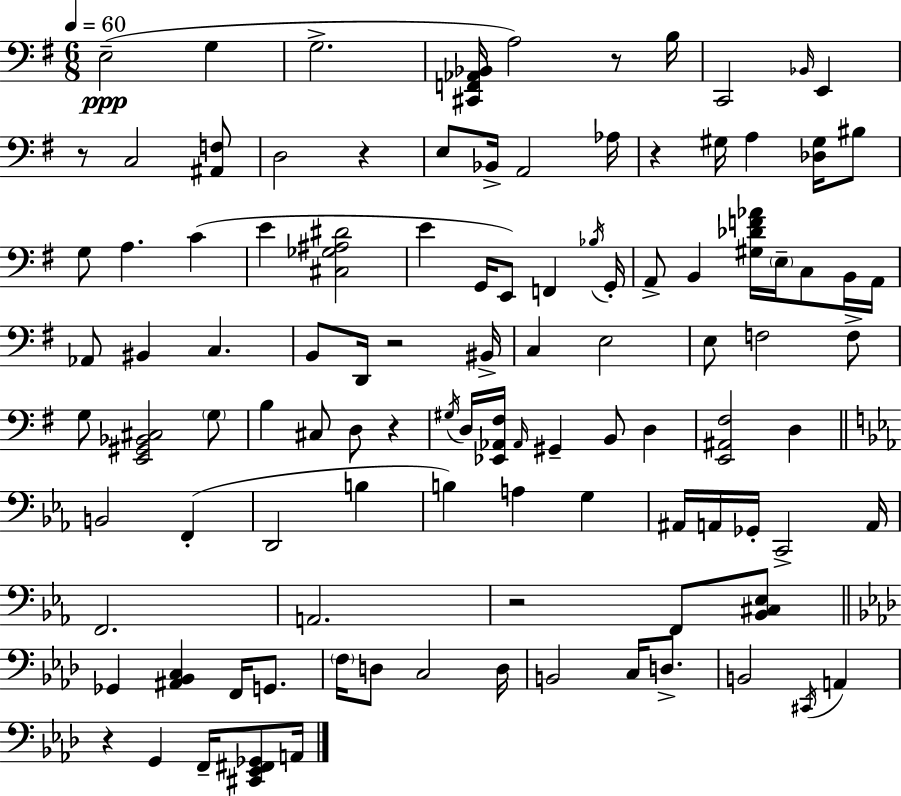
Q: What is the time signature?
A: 6/8